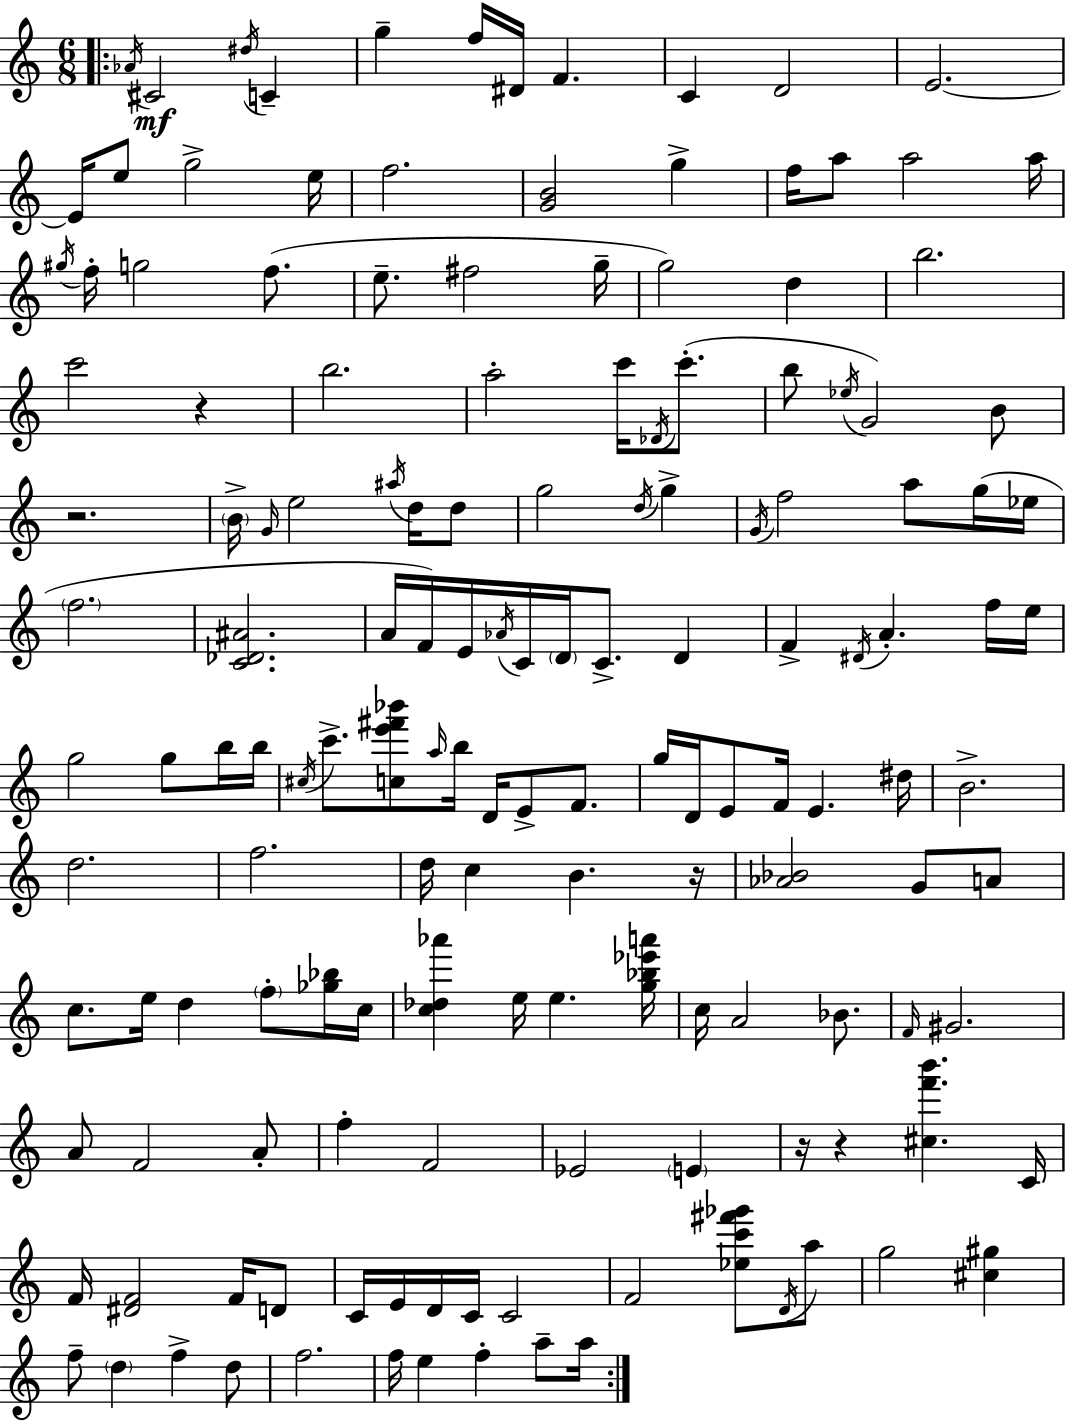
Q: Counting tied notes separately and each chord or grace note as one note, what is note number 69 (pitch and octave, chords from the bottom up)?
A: A4